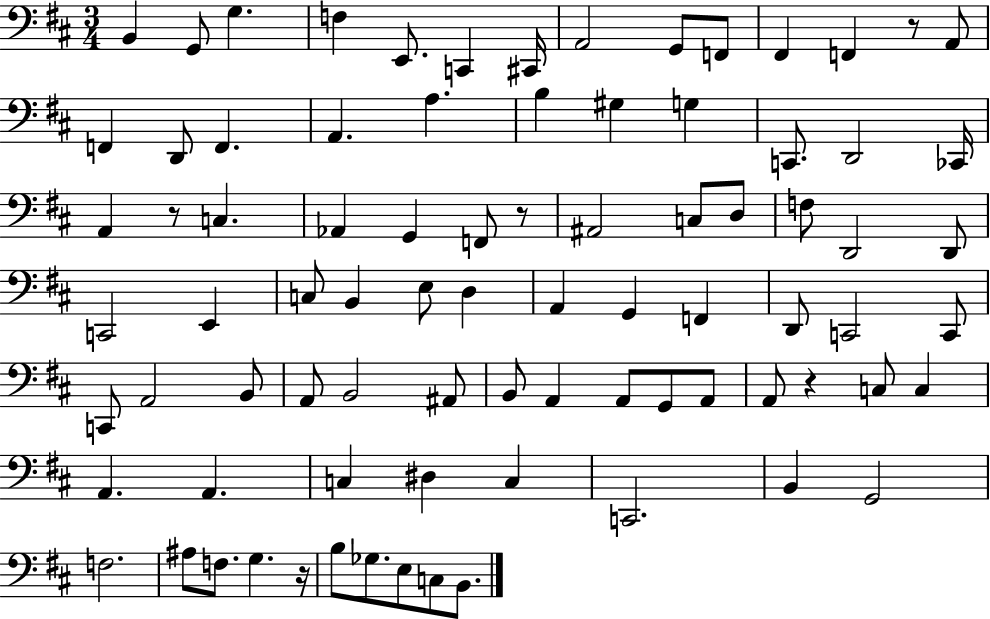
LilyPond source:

{
  \clef bass
  \numericTimeSignature
  \time 3/4
  \key d \major
  b,4 g,8 g4. | f4 e,8. c,4 cis,16 | a,2 g,8 f,8 | fis,4 f,4 r8 a,8 | \break f,4 d,8 f,4. | a,4. a4. | b4 gis4 g4 | c,8. d,2 ces,16 | \break a,4 r8 c4. | aes,4 g,4 f,8 r8 | ais,2 c8 d8 | f8 d,2 d,8 | \break c,2 e,4 | c8 b,4 e8 d4 | a,4 g,4 f,4 | d,8 c,2 c,8 | \break c,8 a,2 b,8 | a,8 b,2 ais,8 | b,8 a,4 a,8 g,8 a,8 | a,8 r4 c8 c4 | \break a,4. a,4. | c4 dis4 c4 | c,2. | b,4 g,2 | \break f2. | ais8 f8. g4. r16 | b8 ges8. e8 c8 b,8. | \bar "|."
}